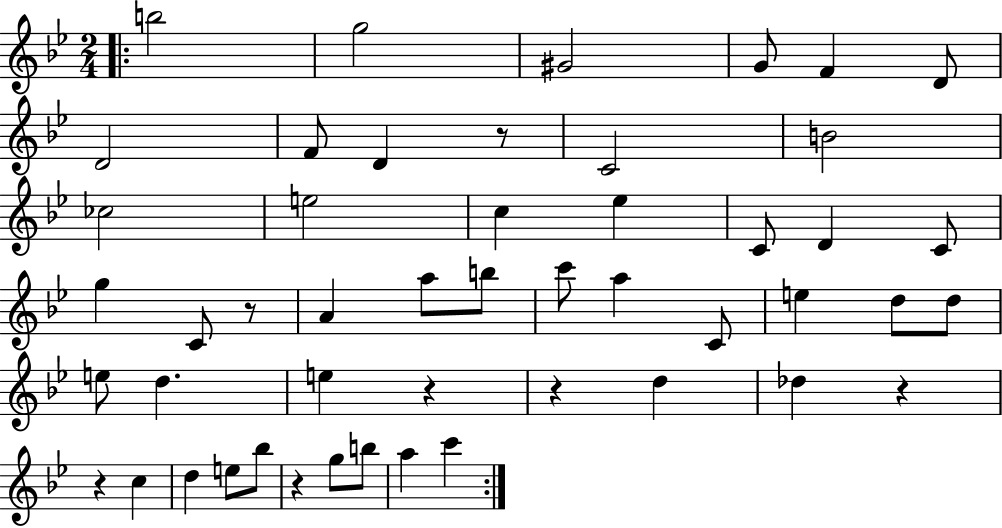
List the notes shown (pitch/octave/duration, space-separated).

B5/h G5/h G#4/h G4/e F4/q D4/e D4/h F4/e D4/q R/e C4/h B4/h Cb5/h E5/h C5/q Eb5/q C4/e D4/q C4/e G5/q C4/e R/e A4/q A5/e B5/e C6/e A5/q C4/e E5/q D5/e D5/e E5/e D5/q. E5/q R/q R/q D5/q Db5/q R/q R/q C5/q D5/q E5/e Bb5/e R/q G5/e B5/e A5/q C6/q